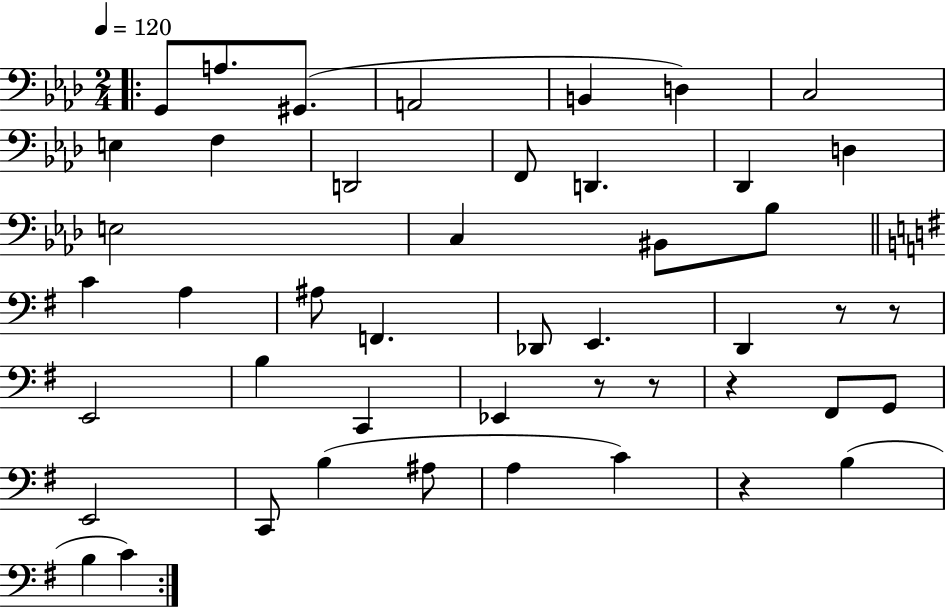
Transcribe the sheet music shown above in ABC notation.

X:1
T:
M:2/4
L:1/8
Q:1/4=120
K:Ab clef=bass
|: G,, =A,3/2 (^G,,3/2 | =A,,4 | =B,,2 =D,2) | C,4 |
=E,2 F,2 | =D,,4 | F,, =D,,3 | D,,2 =D,2 |
=E,4 | C,2 ^B,, _B, ||
K:G clef=bass
C2 A,2 | ^A, =F,,3 | _D,, E,,3 | D,,2 z z |
E,,4 | B,2 C,,2 | _E,,2 z z | z2 F,, G,, |
E,,4 | C,, (B,2 ^A, | A,2 C2) | z2 (B,2 |
B,2 C2) :|